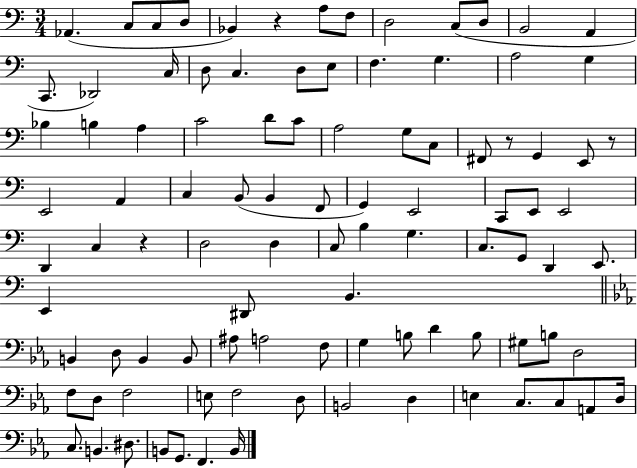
{
  \clef bass
  \numericTimeSignature
  \time 3/4
  \key c \major
  aes,4.( c8 c8 d8 | bes,4) r4 a8 f8 | d2 c8( d8 | b,2 a,4 | \break c,8. des,2) c16 | d8 c4. d8 e8 | f4. g4. | a2 g4 | \break bes4 b4 a4 | c'2 d'8 c'8 | a2 g8 c8 | fis,8 r8 g,4 e,8 r8 | \break e,2 a,4 | c4 b,8( b,4 f,8 | g,4) e,2 | c,8 e,8 e,2 | \break d,4 c4 r4 | d2 d4 | c8 b4 g4. | c8. g,8 d,4 e,8. | \break e,4 dis,8 b,4. | \bar "||" \break \key ees \major b,4 d8 b,4 b,8 | ais8 a2 f8 | g4 b8 d'4 b8 | gis8 b8 d2 | \break f8 d8 f2 | e8 f2 d8 | b,2 d4 | e4 c8. c8 a,8 d16 | \break c8. b,4. dis8. | b,8 g,8. f,4. b,16 | \bar "|."
}